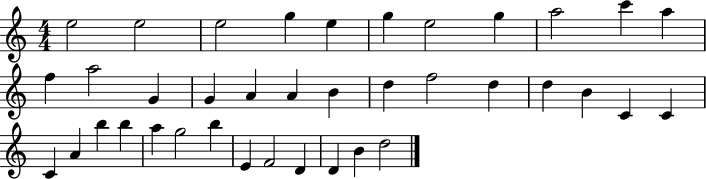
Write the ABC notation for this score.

X:1
T:
M:4/4
L:1/8
K:C
e4 e4 | e4 g2 e2 | g2 e4 g2 | a4 c'2 a2 |
f2 a4 G2 | G2 A2 A2 B2 | d2 f4 d2 | d2 B2 C2 C2 |
C2 A2 b2 b2 | a2 g4 b2 | E2 F4 D2 | D2 B2 d4 |]